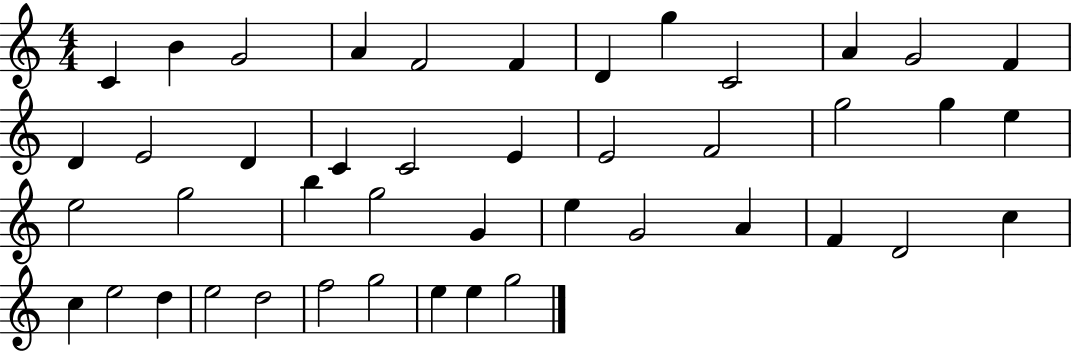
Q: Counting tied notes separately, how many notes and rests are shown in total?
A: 44